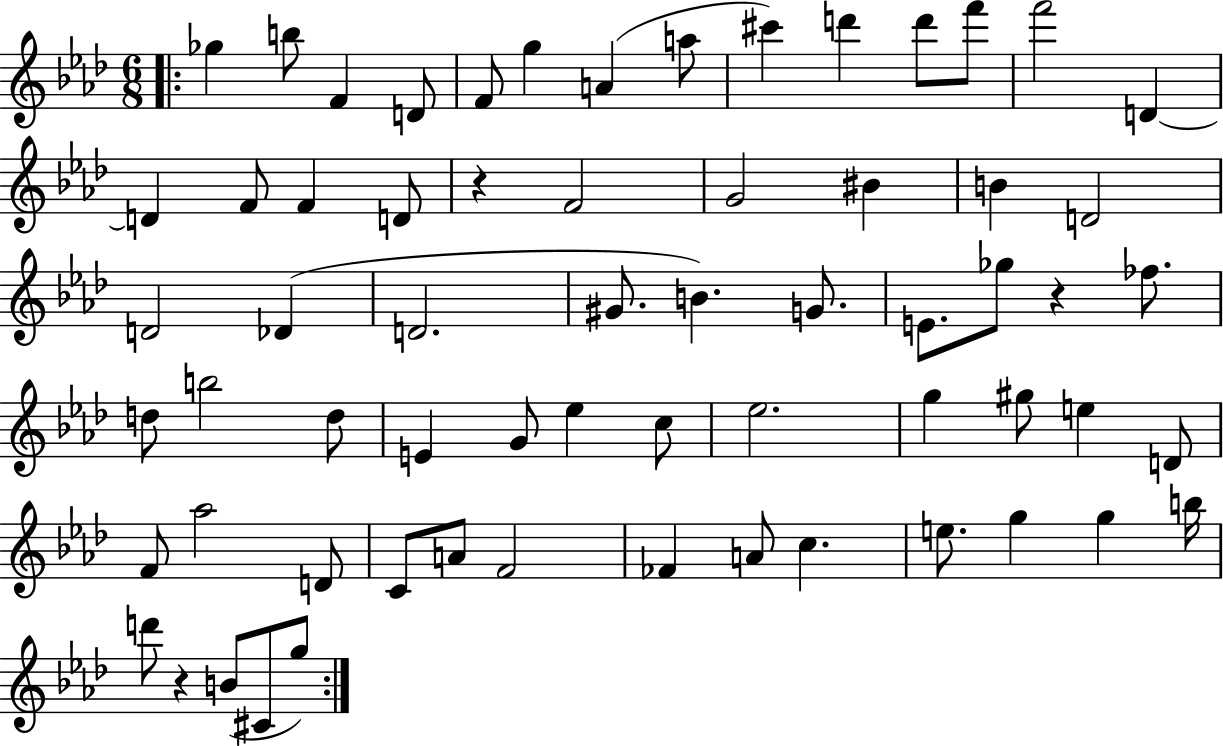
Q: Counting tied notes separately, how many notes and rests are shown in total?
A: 64